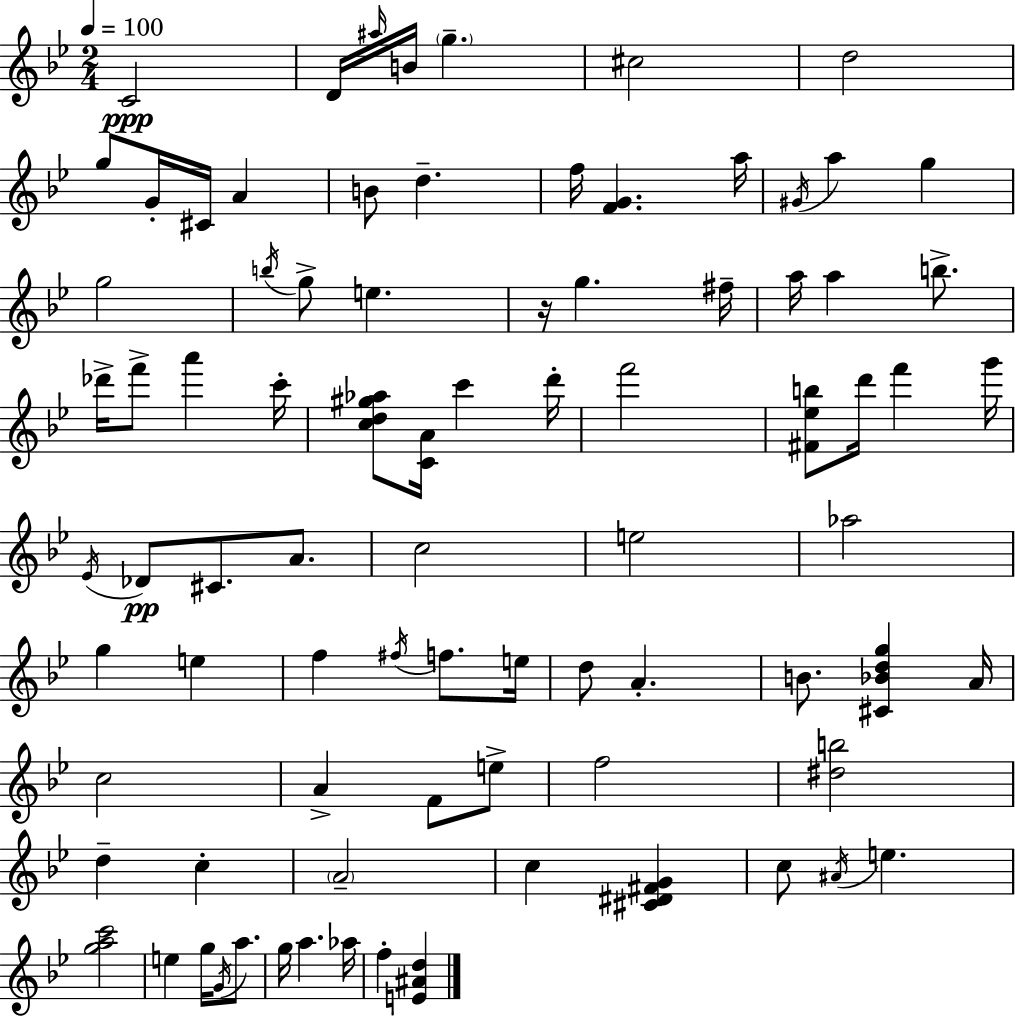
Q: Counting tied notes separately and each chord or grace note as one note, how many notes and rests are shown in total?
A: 84